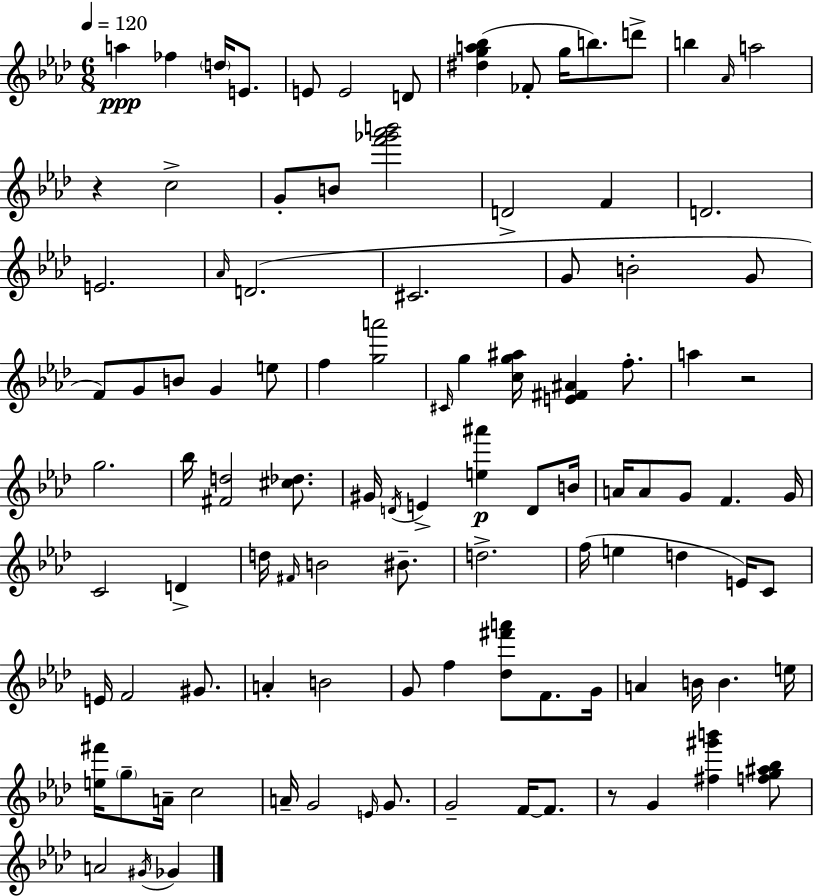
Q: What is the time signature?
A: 6/8